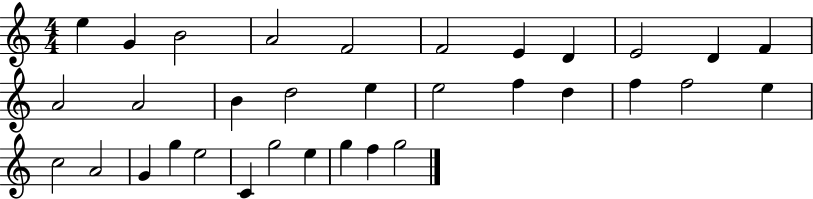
{
  \clef treble
  \numericTimeSignature
  \time 4/4
  \key c \major
  e''4 g'4 b'2 | a'2 f'2 | f'2 e'4 d'4 | e'2 d'4 f'4 | \break a'2 a'2 | b'4 d''2 e''4 | e''2 f''4 d''4 | f''4 f''2 e''4 | \break c''2 a'2 | g'4 g''4 e''2 | c'4 g''2 e''4 | g''4 f''4 g''2 | \break \bar "|."
}